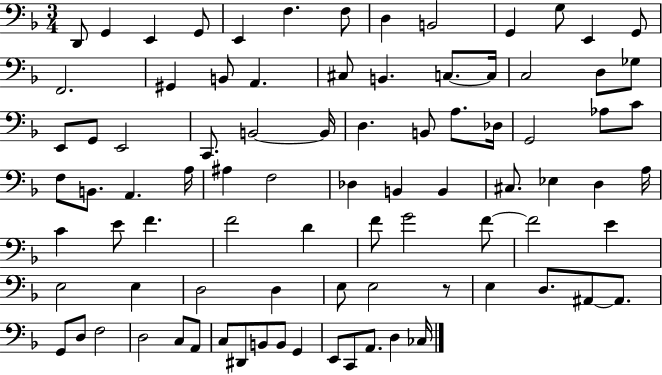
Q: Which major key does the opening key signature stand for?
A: F major